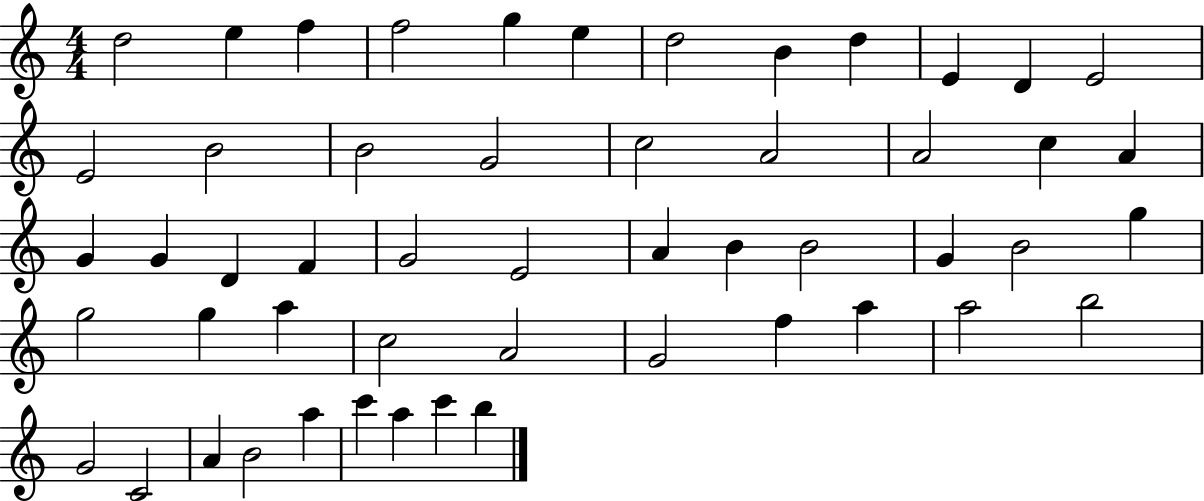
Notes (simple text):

D5/h E5/q F5/q F5/h G5/q E5/q D5/h B4/q D5/q E4/q D4/q E4/h E4/h B4/h B4/h G4/h C5/h A4/h A4/h C5/q A4/q G4/q G4/q D4/q F4/q G4/h E4/h A4/q B4/q B4/h G4/q B4/h G5/q G5/h G5/q A5/q C5/h A4/h G4/h F5/q A5/q A5/h B5/h G4/h C4/h A4/q B4/h A5/q C6/q A5/q C6/q B5/q